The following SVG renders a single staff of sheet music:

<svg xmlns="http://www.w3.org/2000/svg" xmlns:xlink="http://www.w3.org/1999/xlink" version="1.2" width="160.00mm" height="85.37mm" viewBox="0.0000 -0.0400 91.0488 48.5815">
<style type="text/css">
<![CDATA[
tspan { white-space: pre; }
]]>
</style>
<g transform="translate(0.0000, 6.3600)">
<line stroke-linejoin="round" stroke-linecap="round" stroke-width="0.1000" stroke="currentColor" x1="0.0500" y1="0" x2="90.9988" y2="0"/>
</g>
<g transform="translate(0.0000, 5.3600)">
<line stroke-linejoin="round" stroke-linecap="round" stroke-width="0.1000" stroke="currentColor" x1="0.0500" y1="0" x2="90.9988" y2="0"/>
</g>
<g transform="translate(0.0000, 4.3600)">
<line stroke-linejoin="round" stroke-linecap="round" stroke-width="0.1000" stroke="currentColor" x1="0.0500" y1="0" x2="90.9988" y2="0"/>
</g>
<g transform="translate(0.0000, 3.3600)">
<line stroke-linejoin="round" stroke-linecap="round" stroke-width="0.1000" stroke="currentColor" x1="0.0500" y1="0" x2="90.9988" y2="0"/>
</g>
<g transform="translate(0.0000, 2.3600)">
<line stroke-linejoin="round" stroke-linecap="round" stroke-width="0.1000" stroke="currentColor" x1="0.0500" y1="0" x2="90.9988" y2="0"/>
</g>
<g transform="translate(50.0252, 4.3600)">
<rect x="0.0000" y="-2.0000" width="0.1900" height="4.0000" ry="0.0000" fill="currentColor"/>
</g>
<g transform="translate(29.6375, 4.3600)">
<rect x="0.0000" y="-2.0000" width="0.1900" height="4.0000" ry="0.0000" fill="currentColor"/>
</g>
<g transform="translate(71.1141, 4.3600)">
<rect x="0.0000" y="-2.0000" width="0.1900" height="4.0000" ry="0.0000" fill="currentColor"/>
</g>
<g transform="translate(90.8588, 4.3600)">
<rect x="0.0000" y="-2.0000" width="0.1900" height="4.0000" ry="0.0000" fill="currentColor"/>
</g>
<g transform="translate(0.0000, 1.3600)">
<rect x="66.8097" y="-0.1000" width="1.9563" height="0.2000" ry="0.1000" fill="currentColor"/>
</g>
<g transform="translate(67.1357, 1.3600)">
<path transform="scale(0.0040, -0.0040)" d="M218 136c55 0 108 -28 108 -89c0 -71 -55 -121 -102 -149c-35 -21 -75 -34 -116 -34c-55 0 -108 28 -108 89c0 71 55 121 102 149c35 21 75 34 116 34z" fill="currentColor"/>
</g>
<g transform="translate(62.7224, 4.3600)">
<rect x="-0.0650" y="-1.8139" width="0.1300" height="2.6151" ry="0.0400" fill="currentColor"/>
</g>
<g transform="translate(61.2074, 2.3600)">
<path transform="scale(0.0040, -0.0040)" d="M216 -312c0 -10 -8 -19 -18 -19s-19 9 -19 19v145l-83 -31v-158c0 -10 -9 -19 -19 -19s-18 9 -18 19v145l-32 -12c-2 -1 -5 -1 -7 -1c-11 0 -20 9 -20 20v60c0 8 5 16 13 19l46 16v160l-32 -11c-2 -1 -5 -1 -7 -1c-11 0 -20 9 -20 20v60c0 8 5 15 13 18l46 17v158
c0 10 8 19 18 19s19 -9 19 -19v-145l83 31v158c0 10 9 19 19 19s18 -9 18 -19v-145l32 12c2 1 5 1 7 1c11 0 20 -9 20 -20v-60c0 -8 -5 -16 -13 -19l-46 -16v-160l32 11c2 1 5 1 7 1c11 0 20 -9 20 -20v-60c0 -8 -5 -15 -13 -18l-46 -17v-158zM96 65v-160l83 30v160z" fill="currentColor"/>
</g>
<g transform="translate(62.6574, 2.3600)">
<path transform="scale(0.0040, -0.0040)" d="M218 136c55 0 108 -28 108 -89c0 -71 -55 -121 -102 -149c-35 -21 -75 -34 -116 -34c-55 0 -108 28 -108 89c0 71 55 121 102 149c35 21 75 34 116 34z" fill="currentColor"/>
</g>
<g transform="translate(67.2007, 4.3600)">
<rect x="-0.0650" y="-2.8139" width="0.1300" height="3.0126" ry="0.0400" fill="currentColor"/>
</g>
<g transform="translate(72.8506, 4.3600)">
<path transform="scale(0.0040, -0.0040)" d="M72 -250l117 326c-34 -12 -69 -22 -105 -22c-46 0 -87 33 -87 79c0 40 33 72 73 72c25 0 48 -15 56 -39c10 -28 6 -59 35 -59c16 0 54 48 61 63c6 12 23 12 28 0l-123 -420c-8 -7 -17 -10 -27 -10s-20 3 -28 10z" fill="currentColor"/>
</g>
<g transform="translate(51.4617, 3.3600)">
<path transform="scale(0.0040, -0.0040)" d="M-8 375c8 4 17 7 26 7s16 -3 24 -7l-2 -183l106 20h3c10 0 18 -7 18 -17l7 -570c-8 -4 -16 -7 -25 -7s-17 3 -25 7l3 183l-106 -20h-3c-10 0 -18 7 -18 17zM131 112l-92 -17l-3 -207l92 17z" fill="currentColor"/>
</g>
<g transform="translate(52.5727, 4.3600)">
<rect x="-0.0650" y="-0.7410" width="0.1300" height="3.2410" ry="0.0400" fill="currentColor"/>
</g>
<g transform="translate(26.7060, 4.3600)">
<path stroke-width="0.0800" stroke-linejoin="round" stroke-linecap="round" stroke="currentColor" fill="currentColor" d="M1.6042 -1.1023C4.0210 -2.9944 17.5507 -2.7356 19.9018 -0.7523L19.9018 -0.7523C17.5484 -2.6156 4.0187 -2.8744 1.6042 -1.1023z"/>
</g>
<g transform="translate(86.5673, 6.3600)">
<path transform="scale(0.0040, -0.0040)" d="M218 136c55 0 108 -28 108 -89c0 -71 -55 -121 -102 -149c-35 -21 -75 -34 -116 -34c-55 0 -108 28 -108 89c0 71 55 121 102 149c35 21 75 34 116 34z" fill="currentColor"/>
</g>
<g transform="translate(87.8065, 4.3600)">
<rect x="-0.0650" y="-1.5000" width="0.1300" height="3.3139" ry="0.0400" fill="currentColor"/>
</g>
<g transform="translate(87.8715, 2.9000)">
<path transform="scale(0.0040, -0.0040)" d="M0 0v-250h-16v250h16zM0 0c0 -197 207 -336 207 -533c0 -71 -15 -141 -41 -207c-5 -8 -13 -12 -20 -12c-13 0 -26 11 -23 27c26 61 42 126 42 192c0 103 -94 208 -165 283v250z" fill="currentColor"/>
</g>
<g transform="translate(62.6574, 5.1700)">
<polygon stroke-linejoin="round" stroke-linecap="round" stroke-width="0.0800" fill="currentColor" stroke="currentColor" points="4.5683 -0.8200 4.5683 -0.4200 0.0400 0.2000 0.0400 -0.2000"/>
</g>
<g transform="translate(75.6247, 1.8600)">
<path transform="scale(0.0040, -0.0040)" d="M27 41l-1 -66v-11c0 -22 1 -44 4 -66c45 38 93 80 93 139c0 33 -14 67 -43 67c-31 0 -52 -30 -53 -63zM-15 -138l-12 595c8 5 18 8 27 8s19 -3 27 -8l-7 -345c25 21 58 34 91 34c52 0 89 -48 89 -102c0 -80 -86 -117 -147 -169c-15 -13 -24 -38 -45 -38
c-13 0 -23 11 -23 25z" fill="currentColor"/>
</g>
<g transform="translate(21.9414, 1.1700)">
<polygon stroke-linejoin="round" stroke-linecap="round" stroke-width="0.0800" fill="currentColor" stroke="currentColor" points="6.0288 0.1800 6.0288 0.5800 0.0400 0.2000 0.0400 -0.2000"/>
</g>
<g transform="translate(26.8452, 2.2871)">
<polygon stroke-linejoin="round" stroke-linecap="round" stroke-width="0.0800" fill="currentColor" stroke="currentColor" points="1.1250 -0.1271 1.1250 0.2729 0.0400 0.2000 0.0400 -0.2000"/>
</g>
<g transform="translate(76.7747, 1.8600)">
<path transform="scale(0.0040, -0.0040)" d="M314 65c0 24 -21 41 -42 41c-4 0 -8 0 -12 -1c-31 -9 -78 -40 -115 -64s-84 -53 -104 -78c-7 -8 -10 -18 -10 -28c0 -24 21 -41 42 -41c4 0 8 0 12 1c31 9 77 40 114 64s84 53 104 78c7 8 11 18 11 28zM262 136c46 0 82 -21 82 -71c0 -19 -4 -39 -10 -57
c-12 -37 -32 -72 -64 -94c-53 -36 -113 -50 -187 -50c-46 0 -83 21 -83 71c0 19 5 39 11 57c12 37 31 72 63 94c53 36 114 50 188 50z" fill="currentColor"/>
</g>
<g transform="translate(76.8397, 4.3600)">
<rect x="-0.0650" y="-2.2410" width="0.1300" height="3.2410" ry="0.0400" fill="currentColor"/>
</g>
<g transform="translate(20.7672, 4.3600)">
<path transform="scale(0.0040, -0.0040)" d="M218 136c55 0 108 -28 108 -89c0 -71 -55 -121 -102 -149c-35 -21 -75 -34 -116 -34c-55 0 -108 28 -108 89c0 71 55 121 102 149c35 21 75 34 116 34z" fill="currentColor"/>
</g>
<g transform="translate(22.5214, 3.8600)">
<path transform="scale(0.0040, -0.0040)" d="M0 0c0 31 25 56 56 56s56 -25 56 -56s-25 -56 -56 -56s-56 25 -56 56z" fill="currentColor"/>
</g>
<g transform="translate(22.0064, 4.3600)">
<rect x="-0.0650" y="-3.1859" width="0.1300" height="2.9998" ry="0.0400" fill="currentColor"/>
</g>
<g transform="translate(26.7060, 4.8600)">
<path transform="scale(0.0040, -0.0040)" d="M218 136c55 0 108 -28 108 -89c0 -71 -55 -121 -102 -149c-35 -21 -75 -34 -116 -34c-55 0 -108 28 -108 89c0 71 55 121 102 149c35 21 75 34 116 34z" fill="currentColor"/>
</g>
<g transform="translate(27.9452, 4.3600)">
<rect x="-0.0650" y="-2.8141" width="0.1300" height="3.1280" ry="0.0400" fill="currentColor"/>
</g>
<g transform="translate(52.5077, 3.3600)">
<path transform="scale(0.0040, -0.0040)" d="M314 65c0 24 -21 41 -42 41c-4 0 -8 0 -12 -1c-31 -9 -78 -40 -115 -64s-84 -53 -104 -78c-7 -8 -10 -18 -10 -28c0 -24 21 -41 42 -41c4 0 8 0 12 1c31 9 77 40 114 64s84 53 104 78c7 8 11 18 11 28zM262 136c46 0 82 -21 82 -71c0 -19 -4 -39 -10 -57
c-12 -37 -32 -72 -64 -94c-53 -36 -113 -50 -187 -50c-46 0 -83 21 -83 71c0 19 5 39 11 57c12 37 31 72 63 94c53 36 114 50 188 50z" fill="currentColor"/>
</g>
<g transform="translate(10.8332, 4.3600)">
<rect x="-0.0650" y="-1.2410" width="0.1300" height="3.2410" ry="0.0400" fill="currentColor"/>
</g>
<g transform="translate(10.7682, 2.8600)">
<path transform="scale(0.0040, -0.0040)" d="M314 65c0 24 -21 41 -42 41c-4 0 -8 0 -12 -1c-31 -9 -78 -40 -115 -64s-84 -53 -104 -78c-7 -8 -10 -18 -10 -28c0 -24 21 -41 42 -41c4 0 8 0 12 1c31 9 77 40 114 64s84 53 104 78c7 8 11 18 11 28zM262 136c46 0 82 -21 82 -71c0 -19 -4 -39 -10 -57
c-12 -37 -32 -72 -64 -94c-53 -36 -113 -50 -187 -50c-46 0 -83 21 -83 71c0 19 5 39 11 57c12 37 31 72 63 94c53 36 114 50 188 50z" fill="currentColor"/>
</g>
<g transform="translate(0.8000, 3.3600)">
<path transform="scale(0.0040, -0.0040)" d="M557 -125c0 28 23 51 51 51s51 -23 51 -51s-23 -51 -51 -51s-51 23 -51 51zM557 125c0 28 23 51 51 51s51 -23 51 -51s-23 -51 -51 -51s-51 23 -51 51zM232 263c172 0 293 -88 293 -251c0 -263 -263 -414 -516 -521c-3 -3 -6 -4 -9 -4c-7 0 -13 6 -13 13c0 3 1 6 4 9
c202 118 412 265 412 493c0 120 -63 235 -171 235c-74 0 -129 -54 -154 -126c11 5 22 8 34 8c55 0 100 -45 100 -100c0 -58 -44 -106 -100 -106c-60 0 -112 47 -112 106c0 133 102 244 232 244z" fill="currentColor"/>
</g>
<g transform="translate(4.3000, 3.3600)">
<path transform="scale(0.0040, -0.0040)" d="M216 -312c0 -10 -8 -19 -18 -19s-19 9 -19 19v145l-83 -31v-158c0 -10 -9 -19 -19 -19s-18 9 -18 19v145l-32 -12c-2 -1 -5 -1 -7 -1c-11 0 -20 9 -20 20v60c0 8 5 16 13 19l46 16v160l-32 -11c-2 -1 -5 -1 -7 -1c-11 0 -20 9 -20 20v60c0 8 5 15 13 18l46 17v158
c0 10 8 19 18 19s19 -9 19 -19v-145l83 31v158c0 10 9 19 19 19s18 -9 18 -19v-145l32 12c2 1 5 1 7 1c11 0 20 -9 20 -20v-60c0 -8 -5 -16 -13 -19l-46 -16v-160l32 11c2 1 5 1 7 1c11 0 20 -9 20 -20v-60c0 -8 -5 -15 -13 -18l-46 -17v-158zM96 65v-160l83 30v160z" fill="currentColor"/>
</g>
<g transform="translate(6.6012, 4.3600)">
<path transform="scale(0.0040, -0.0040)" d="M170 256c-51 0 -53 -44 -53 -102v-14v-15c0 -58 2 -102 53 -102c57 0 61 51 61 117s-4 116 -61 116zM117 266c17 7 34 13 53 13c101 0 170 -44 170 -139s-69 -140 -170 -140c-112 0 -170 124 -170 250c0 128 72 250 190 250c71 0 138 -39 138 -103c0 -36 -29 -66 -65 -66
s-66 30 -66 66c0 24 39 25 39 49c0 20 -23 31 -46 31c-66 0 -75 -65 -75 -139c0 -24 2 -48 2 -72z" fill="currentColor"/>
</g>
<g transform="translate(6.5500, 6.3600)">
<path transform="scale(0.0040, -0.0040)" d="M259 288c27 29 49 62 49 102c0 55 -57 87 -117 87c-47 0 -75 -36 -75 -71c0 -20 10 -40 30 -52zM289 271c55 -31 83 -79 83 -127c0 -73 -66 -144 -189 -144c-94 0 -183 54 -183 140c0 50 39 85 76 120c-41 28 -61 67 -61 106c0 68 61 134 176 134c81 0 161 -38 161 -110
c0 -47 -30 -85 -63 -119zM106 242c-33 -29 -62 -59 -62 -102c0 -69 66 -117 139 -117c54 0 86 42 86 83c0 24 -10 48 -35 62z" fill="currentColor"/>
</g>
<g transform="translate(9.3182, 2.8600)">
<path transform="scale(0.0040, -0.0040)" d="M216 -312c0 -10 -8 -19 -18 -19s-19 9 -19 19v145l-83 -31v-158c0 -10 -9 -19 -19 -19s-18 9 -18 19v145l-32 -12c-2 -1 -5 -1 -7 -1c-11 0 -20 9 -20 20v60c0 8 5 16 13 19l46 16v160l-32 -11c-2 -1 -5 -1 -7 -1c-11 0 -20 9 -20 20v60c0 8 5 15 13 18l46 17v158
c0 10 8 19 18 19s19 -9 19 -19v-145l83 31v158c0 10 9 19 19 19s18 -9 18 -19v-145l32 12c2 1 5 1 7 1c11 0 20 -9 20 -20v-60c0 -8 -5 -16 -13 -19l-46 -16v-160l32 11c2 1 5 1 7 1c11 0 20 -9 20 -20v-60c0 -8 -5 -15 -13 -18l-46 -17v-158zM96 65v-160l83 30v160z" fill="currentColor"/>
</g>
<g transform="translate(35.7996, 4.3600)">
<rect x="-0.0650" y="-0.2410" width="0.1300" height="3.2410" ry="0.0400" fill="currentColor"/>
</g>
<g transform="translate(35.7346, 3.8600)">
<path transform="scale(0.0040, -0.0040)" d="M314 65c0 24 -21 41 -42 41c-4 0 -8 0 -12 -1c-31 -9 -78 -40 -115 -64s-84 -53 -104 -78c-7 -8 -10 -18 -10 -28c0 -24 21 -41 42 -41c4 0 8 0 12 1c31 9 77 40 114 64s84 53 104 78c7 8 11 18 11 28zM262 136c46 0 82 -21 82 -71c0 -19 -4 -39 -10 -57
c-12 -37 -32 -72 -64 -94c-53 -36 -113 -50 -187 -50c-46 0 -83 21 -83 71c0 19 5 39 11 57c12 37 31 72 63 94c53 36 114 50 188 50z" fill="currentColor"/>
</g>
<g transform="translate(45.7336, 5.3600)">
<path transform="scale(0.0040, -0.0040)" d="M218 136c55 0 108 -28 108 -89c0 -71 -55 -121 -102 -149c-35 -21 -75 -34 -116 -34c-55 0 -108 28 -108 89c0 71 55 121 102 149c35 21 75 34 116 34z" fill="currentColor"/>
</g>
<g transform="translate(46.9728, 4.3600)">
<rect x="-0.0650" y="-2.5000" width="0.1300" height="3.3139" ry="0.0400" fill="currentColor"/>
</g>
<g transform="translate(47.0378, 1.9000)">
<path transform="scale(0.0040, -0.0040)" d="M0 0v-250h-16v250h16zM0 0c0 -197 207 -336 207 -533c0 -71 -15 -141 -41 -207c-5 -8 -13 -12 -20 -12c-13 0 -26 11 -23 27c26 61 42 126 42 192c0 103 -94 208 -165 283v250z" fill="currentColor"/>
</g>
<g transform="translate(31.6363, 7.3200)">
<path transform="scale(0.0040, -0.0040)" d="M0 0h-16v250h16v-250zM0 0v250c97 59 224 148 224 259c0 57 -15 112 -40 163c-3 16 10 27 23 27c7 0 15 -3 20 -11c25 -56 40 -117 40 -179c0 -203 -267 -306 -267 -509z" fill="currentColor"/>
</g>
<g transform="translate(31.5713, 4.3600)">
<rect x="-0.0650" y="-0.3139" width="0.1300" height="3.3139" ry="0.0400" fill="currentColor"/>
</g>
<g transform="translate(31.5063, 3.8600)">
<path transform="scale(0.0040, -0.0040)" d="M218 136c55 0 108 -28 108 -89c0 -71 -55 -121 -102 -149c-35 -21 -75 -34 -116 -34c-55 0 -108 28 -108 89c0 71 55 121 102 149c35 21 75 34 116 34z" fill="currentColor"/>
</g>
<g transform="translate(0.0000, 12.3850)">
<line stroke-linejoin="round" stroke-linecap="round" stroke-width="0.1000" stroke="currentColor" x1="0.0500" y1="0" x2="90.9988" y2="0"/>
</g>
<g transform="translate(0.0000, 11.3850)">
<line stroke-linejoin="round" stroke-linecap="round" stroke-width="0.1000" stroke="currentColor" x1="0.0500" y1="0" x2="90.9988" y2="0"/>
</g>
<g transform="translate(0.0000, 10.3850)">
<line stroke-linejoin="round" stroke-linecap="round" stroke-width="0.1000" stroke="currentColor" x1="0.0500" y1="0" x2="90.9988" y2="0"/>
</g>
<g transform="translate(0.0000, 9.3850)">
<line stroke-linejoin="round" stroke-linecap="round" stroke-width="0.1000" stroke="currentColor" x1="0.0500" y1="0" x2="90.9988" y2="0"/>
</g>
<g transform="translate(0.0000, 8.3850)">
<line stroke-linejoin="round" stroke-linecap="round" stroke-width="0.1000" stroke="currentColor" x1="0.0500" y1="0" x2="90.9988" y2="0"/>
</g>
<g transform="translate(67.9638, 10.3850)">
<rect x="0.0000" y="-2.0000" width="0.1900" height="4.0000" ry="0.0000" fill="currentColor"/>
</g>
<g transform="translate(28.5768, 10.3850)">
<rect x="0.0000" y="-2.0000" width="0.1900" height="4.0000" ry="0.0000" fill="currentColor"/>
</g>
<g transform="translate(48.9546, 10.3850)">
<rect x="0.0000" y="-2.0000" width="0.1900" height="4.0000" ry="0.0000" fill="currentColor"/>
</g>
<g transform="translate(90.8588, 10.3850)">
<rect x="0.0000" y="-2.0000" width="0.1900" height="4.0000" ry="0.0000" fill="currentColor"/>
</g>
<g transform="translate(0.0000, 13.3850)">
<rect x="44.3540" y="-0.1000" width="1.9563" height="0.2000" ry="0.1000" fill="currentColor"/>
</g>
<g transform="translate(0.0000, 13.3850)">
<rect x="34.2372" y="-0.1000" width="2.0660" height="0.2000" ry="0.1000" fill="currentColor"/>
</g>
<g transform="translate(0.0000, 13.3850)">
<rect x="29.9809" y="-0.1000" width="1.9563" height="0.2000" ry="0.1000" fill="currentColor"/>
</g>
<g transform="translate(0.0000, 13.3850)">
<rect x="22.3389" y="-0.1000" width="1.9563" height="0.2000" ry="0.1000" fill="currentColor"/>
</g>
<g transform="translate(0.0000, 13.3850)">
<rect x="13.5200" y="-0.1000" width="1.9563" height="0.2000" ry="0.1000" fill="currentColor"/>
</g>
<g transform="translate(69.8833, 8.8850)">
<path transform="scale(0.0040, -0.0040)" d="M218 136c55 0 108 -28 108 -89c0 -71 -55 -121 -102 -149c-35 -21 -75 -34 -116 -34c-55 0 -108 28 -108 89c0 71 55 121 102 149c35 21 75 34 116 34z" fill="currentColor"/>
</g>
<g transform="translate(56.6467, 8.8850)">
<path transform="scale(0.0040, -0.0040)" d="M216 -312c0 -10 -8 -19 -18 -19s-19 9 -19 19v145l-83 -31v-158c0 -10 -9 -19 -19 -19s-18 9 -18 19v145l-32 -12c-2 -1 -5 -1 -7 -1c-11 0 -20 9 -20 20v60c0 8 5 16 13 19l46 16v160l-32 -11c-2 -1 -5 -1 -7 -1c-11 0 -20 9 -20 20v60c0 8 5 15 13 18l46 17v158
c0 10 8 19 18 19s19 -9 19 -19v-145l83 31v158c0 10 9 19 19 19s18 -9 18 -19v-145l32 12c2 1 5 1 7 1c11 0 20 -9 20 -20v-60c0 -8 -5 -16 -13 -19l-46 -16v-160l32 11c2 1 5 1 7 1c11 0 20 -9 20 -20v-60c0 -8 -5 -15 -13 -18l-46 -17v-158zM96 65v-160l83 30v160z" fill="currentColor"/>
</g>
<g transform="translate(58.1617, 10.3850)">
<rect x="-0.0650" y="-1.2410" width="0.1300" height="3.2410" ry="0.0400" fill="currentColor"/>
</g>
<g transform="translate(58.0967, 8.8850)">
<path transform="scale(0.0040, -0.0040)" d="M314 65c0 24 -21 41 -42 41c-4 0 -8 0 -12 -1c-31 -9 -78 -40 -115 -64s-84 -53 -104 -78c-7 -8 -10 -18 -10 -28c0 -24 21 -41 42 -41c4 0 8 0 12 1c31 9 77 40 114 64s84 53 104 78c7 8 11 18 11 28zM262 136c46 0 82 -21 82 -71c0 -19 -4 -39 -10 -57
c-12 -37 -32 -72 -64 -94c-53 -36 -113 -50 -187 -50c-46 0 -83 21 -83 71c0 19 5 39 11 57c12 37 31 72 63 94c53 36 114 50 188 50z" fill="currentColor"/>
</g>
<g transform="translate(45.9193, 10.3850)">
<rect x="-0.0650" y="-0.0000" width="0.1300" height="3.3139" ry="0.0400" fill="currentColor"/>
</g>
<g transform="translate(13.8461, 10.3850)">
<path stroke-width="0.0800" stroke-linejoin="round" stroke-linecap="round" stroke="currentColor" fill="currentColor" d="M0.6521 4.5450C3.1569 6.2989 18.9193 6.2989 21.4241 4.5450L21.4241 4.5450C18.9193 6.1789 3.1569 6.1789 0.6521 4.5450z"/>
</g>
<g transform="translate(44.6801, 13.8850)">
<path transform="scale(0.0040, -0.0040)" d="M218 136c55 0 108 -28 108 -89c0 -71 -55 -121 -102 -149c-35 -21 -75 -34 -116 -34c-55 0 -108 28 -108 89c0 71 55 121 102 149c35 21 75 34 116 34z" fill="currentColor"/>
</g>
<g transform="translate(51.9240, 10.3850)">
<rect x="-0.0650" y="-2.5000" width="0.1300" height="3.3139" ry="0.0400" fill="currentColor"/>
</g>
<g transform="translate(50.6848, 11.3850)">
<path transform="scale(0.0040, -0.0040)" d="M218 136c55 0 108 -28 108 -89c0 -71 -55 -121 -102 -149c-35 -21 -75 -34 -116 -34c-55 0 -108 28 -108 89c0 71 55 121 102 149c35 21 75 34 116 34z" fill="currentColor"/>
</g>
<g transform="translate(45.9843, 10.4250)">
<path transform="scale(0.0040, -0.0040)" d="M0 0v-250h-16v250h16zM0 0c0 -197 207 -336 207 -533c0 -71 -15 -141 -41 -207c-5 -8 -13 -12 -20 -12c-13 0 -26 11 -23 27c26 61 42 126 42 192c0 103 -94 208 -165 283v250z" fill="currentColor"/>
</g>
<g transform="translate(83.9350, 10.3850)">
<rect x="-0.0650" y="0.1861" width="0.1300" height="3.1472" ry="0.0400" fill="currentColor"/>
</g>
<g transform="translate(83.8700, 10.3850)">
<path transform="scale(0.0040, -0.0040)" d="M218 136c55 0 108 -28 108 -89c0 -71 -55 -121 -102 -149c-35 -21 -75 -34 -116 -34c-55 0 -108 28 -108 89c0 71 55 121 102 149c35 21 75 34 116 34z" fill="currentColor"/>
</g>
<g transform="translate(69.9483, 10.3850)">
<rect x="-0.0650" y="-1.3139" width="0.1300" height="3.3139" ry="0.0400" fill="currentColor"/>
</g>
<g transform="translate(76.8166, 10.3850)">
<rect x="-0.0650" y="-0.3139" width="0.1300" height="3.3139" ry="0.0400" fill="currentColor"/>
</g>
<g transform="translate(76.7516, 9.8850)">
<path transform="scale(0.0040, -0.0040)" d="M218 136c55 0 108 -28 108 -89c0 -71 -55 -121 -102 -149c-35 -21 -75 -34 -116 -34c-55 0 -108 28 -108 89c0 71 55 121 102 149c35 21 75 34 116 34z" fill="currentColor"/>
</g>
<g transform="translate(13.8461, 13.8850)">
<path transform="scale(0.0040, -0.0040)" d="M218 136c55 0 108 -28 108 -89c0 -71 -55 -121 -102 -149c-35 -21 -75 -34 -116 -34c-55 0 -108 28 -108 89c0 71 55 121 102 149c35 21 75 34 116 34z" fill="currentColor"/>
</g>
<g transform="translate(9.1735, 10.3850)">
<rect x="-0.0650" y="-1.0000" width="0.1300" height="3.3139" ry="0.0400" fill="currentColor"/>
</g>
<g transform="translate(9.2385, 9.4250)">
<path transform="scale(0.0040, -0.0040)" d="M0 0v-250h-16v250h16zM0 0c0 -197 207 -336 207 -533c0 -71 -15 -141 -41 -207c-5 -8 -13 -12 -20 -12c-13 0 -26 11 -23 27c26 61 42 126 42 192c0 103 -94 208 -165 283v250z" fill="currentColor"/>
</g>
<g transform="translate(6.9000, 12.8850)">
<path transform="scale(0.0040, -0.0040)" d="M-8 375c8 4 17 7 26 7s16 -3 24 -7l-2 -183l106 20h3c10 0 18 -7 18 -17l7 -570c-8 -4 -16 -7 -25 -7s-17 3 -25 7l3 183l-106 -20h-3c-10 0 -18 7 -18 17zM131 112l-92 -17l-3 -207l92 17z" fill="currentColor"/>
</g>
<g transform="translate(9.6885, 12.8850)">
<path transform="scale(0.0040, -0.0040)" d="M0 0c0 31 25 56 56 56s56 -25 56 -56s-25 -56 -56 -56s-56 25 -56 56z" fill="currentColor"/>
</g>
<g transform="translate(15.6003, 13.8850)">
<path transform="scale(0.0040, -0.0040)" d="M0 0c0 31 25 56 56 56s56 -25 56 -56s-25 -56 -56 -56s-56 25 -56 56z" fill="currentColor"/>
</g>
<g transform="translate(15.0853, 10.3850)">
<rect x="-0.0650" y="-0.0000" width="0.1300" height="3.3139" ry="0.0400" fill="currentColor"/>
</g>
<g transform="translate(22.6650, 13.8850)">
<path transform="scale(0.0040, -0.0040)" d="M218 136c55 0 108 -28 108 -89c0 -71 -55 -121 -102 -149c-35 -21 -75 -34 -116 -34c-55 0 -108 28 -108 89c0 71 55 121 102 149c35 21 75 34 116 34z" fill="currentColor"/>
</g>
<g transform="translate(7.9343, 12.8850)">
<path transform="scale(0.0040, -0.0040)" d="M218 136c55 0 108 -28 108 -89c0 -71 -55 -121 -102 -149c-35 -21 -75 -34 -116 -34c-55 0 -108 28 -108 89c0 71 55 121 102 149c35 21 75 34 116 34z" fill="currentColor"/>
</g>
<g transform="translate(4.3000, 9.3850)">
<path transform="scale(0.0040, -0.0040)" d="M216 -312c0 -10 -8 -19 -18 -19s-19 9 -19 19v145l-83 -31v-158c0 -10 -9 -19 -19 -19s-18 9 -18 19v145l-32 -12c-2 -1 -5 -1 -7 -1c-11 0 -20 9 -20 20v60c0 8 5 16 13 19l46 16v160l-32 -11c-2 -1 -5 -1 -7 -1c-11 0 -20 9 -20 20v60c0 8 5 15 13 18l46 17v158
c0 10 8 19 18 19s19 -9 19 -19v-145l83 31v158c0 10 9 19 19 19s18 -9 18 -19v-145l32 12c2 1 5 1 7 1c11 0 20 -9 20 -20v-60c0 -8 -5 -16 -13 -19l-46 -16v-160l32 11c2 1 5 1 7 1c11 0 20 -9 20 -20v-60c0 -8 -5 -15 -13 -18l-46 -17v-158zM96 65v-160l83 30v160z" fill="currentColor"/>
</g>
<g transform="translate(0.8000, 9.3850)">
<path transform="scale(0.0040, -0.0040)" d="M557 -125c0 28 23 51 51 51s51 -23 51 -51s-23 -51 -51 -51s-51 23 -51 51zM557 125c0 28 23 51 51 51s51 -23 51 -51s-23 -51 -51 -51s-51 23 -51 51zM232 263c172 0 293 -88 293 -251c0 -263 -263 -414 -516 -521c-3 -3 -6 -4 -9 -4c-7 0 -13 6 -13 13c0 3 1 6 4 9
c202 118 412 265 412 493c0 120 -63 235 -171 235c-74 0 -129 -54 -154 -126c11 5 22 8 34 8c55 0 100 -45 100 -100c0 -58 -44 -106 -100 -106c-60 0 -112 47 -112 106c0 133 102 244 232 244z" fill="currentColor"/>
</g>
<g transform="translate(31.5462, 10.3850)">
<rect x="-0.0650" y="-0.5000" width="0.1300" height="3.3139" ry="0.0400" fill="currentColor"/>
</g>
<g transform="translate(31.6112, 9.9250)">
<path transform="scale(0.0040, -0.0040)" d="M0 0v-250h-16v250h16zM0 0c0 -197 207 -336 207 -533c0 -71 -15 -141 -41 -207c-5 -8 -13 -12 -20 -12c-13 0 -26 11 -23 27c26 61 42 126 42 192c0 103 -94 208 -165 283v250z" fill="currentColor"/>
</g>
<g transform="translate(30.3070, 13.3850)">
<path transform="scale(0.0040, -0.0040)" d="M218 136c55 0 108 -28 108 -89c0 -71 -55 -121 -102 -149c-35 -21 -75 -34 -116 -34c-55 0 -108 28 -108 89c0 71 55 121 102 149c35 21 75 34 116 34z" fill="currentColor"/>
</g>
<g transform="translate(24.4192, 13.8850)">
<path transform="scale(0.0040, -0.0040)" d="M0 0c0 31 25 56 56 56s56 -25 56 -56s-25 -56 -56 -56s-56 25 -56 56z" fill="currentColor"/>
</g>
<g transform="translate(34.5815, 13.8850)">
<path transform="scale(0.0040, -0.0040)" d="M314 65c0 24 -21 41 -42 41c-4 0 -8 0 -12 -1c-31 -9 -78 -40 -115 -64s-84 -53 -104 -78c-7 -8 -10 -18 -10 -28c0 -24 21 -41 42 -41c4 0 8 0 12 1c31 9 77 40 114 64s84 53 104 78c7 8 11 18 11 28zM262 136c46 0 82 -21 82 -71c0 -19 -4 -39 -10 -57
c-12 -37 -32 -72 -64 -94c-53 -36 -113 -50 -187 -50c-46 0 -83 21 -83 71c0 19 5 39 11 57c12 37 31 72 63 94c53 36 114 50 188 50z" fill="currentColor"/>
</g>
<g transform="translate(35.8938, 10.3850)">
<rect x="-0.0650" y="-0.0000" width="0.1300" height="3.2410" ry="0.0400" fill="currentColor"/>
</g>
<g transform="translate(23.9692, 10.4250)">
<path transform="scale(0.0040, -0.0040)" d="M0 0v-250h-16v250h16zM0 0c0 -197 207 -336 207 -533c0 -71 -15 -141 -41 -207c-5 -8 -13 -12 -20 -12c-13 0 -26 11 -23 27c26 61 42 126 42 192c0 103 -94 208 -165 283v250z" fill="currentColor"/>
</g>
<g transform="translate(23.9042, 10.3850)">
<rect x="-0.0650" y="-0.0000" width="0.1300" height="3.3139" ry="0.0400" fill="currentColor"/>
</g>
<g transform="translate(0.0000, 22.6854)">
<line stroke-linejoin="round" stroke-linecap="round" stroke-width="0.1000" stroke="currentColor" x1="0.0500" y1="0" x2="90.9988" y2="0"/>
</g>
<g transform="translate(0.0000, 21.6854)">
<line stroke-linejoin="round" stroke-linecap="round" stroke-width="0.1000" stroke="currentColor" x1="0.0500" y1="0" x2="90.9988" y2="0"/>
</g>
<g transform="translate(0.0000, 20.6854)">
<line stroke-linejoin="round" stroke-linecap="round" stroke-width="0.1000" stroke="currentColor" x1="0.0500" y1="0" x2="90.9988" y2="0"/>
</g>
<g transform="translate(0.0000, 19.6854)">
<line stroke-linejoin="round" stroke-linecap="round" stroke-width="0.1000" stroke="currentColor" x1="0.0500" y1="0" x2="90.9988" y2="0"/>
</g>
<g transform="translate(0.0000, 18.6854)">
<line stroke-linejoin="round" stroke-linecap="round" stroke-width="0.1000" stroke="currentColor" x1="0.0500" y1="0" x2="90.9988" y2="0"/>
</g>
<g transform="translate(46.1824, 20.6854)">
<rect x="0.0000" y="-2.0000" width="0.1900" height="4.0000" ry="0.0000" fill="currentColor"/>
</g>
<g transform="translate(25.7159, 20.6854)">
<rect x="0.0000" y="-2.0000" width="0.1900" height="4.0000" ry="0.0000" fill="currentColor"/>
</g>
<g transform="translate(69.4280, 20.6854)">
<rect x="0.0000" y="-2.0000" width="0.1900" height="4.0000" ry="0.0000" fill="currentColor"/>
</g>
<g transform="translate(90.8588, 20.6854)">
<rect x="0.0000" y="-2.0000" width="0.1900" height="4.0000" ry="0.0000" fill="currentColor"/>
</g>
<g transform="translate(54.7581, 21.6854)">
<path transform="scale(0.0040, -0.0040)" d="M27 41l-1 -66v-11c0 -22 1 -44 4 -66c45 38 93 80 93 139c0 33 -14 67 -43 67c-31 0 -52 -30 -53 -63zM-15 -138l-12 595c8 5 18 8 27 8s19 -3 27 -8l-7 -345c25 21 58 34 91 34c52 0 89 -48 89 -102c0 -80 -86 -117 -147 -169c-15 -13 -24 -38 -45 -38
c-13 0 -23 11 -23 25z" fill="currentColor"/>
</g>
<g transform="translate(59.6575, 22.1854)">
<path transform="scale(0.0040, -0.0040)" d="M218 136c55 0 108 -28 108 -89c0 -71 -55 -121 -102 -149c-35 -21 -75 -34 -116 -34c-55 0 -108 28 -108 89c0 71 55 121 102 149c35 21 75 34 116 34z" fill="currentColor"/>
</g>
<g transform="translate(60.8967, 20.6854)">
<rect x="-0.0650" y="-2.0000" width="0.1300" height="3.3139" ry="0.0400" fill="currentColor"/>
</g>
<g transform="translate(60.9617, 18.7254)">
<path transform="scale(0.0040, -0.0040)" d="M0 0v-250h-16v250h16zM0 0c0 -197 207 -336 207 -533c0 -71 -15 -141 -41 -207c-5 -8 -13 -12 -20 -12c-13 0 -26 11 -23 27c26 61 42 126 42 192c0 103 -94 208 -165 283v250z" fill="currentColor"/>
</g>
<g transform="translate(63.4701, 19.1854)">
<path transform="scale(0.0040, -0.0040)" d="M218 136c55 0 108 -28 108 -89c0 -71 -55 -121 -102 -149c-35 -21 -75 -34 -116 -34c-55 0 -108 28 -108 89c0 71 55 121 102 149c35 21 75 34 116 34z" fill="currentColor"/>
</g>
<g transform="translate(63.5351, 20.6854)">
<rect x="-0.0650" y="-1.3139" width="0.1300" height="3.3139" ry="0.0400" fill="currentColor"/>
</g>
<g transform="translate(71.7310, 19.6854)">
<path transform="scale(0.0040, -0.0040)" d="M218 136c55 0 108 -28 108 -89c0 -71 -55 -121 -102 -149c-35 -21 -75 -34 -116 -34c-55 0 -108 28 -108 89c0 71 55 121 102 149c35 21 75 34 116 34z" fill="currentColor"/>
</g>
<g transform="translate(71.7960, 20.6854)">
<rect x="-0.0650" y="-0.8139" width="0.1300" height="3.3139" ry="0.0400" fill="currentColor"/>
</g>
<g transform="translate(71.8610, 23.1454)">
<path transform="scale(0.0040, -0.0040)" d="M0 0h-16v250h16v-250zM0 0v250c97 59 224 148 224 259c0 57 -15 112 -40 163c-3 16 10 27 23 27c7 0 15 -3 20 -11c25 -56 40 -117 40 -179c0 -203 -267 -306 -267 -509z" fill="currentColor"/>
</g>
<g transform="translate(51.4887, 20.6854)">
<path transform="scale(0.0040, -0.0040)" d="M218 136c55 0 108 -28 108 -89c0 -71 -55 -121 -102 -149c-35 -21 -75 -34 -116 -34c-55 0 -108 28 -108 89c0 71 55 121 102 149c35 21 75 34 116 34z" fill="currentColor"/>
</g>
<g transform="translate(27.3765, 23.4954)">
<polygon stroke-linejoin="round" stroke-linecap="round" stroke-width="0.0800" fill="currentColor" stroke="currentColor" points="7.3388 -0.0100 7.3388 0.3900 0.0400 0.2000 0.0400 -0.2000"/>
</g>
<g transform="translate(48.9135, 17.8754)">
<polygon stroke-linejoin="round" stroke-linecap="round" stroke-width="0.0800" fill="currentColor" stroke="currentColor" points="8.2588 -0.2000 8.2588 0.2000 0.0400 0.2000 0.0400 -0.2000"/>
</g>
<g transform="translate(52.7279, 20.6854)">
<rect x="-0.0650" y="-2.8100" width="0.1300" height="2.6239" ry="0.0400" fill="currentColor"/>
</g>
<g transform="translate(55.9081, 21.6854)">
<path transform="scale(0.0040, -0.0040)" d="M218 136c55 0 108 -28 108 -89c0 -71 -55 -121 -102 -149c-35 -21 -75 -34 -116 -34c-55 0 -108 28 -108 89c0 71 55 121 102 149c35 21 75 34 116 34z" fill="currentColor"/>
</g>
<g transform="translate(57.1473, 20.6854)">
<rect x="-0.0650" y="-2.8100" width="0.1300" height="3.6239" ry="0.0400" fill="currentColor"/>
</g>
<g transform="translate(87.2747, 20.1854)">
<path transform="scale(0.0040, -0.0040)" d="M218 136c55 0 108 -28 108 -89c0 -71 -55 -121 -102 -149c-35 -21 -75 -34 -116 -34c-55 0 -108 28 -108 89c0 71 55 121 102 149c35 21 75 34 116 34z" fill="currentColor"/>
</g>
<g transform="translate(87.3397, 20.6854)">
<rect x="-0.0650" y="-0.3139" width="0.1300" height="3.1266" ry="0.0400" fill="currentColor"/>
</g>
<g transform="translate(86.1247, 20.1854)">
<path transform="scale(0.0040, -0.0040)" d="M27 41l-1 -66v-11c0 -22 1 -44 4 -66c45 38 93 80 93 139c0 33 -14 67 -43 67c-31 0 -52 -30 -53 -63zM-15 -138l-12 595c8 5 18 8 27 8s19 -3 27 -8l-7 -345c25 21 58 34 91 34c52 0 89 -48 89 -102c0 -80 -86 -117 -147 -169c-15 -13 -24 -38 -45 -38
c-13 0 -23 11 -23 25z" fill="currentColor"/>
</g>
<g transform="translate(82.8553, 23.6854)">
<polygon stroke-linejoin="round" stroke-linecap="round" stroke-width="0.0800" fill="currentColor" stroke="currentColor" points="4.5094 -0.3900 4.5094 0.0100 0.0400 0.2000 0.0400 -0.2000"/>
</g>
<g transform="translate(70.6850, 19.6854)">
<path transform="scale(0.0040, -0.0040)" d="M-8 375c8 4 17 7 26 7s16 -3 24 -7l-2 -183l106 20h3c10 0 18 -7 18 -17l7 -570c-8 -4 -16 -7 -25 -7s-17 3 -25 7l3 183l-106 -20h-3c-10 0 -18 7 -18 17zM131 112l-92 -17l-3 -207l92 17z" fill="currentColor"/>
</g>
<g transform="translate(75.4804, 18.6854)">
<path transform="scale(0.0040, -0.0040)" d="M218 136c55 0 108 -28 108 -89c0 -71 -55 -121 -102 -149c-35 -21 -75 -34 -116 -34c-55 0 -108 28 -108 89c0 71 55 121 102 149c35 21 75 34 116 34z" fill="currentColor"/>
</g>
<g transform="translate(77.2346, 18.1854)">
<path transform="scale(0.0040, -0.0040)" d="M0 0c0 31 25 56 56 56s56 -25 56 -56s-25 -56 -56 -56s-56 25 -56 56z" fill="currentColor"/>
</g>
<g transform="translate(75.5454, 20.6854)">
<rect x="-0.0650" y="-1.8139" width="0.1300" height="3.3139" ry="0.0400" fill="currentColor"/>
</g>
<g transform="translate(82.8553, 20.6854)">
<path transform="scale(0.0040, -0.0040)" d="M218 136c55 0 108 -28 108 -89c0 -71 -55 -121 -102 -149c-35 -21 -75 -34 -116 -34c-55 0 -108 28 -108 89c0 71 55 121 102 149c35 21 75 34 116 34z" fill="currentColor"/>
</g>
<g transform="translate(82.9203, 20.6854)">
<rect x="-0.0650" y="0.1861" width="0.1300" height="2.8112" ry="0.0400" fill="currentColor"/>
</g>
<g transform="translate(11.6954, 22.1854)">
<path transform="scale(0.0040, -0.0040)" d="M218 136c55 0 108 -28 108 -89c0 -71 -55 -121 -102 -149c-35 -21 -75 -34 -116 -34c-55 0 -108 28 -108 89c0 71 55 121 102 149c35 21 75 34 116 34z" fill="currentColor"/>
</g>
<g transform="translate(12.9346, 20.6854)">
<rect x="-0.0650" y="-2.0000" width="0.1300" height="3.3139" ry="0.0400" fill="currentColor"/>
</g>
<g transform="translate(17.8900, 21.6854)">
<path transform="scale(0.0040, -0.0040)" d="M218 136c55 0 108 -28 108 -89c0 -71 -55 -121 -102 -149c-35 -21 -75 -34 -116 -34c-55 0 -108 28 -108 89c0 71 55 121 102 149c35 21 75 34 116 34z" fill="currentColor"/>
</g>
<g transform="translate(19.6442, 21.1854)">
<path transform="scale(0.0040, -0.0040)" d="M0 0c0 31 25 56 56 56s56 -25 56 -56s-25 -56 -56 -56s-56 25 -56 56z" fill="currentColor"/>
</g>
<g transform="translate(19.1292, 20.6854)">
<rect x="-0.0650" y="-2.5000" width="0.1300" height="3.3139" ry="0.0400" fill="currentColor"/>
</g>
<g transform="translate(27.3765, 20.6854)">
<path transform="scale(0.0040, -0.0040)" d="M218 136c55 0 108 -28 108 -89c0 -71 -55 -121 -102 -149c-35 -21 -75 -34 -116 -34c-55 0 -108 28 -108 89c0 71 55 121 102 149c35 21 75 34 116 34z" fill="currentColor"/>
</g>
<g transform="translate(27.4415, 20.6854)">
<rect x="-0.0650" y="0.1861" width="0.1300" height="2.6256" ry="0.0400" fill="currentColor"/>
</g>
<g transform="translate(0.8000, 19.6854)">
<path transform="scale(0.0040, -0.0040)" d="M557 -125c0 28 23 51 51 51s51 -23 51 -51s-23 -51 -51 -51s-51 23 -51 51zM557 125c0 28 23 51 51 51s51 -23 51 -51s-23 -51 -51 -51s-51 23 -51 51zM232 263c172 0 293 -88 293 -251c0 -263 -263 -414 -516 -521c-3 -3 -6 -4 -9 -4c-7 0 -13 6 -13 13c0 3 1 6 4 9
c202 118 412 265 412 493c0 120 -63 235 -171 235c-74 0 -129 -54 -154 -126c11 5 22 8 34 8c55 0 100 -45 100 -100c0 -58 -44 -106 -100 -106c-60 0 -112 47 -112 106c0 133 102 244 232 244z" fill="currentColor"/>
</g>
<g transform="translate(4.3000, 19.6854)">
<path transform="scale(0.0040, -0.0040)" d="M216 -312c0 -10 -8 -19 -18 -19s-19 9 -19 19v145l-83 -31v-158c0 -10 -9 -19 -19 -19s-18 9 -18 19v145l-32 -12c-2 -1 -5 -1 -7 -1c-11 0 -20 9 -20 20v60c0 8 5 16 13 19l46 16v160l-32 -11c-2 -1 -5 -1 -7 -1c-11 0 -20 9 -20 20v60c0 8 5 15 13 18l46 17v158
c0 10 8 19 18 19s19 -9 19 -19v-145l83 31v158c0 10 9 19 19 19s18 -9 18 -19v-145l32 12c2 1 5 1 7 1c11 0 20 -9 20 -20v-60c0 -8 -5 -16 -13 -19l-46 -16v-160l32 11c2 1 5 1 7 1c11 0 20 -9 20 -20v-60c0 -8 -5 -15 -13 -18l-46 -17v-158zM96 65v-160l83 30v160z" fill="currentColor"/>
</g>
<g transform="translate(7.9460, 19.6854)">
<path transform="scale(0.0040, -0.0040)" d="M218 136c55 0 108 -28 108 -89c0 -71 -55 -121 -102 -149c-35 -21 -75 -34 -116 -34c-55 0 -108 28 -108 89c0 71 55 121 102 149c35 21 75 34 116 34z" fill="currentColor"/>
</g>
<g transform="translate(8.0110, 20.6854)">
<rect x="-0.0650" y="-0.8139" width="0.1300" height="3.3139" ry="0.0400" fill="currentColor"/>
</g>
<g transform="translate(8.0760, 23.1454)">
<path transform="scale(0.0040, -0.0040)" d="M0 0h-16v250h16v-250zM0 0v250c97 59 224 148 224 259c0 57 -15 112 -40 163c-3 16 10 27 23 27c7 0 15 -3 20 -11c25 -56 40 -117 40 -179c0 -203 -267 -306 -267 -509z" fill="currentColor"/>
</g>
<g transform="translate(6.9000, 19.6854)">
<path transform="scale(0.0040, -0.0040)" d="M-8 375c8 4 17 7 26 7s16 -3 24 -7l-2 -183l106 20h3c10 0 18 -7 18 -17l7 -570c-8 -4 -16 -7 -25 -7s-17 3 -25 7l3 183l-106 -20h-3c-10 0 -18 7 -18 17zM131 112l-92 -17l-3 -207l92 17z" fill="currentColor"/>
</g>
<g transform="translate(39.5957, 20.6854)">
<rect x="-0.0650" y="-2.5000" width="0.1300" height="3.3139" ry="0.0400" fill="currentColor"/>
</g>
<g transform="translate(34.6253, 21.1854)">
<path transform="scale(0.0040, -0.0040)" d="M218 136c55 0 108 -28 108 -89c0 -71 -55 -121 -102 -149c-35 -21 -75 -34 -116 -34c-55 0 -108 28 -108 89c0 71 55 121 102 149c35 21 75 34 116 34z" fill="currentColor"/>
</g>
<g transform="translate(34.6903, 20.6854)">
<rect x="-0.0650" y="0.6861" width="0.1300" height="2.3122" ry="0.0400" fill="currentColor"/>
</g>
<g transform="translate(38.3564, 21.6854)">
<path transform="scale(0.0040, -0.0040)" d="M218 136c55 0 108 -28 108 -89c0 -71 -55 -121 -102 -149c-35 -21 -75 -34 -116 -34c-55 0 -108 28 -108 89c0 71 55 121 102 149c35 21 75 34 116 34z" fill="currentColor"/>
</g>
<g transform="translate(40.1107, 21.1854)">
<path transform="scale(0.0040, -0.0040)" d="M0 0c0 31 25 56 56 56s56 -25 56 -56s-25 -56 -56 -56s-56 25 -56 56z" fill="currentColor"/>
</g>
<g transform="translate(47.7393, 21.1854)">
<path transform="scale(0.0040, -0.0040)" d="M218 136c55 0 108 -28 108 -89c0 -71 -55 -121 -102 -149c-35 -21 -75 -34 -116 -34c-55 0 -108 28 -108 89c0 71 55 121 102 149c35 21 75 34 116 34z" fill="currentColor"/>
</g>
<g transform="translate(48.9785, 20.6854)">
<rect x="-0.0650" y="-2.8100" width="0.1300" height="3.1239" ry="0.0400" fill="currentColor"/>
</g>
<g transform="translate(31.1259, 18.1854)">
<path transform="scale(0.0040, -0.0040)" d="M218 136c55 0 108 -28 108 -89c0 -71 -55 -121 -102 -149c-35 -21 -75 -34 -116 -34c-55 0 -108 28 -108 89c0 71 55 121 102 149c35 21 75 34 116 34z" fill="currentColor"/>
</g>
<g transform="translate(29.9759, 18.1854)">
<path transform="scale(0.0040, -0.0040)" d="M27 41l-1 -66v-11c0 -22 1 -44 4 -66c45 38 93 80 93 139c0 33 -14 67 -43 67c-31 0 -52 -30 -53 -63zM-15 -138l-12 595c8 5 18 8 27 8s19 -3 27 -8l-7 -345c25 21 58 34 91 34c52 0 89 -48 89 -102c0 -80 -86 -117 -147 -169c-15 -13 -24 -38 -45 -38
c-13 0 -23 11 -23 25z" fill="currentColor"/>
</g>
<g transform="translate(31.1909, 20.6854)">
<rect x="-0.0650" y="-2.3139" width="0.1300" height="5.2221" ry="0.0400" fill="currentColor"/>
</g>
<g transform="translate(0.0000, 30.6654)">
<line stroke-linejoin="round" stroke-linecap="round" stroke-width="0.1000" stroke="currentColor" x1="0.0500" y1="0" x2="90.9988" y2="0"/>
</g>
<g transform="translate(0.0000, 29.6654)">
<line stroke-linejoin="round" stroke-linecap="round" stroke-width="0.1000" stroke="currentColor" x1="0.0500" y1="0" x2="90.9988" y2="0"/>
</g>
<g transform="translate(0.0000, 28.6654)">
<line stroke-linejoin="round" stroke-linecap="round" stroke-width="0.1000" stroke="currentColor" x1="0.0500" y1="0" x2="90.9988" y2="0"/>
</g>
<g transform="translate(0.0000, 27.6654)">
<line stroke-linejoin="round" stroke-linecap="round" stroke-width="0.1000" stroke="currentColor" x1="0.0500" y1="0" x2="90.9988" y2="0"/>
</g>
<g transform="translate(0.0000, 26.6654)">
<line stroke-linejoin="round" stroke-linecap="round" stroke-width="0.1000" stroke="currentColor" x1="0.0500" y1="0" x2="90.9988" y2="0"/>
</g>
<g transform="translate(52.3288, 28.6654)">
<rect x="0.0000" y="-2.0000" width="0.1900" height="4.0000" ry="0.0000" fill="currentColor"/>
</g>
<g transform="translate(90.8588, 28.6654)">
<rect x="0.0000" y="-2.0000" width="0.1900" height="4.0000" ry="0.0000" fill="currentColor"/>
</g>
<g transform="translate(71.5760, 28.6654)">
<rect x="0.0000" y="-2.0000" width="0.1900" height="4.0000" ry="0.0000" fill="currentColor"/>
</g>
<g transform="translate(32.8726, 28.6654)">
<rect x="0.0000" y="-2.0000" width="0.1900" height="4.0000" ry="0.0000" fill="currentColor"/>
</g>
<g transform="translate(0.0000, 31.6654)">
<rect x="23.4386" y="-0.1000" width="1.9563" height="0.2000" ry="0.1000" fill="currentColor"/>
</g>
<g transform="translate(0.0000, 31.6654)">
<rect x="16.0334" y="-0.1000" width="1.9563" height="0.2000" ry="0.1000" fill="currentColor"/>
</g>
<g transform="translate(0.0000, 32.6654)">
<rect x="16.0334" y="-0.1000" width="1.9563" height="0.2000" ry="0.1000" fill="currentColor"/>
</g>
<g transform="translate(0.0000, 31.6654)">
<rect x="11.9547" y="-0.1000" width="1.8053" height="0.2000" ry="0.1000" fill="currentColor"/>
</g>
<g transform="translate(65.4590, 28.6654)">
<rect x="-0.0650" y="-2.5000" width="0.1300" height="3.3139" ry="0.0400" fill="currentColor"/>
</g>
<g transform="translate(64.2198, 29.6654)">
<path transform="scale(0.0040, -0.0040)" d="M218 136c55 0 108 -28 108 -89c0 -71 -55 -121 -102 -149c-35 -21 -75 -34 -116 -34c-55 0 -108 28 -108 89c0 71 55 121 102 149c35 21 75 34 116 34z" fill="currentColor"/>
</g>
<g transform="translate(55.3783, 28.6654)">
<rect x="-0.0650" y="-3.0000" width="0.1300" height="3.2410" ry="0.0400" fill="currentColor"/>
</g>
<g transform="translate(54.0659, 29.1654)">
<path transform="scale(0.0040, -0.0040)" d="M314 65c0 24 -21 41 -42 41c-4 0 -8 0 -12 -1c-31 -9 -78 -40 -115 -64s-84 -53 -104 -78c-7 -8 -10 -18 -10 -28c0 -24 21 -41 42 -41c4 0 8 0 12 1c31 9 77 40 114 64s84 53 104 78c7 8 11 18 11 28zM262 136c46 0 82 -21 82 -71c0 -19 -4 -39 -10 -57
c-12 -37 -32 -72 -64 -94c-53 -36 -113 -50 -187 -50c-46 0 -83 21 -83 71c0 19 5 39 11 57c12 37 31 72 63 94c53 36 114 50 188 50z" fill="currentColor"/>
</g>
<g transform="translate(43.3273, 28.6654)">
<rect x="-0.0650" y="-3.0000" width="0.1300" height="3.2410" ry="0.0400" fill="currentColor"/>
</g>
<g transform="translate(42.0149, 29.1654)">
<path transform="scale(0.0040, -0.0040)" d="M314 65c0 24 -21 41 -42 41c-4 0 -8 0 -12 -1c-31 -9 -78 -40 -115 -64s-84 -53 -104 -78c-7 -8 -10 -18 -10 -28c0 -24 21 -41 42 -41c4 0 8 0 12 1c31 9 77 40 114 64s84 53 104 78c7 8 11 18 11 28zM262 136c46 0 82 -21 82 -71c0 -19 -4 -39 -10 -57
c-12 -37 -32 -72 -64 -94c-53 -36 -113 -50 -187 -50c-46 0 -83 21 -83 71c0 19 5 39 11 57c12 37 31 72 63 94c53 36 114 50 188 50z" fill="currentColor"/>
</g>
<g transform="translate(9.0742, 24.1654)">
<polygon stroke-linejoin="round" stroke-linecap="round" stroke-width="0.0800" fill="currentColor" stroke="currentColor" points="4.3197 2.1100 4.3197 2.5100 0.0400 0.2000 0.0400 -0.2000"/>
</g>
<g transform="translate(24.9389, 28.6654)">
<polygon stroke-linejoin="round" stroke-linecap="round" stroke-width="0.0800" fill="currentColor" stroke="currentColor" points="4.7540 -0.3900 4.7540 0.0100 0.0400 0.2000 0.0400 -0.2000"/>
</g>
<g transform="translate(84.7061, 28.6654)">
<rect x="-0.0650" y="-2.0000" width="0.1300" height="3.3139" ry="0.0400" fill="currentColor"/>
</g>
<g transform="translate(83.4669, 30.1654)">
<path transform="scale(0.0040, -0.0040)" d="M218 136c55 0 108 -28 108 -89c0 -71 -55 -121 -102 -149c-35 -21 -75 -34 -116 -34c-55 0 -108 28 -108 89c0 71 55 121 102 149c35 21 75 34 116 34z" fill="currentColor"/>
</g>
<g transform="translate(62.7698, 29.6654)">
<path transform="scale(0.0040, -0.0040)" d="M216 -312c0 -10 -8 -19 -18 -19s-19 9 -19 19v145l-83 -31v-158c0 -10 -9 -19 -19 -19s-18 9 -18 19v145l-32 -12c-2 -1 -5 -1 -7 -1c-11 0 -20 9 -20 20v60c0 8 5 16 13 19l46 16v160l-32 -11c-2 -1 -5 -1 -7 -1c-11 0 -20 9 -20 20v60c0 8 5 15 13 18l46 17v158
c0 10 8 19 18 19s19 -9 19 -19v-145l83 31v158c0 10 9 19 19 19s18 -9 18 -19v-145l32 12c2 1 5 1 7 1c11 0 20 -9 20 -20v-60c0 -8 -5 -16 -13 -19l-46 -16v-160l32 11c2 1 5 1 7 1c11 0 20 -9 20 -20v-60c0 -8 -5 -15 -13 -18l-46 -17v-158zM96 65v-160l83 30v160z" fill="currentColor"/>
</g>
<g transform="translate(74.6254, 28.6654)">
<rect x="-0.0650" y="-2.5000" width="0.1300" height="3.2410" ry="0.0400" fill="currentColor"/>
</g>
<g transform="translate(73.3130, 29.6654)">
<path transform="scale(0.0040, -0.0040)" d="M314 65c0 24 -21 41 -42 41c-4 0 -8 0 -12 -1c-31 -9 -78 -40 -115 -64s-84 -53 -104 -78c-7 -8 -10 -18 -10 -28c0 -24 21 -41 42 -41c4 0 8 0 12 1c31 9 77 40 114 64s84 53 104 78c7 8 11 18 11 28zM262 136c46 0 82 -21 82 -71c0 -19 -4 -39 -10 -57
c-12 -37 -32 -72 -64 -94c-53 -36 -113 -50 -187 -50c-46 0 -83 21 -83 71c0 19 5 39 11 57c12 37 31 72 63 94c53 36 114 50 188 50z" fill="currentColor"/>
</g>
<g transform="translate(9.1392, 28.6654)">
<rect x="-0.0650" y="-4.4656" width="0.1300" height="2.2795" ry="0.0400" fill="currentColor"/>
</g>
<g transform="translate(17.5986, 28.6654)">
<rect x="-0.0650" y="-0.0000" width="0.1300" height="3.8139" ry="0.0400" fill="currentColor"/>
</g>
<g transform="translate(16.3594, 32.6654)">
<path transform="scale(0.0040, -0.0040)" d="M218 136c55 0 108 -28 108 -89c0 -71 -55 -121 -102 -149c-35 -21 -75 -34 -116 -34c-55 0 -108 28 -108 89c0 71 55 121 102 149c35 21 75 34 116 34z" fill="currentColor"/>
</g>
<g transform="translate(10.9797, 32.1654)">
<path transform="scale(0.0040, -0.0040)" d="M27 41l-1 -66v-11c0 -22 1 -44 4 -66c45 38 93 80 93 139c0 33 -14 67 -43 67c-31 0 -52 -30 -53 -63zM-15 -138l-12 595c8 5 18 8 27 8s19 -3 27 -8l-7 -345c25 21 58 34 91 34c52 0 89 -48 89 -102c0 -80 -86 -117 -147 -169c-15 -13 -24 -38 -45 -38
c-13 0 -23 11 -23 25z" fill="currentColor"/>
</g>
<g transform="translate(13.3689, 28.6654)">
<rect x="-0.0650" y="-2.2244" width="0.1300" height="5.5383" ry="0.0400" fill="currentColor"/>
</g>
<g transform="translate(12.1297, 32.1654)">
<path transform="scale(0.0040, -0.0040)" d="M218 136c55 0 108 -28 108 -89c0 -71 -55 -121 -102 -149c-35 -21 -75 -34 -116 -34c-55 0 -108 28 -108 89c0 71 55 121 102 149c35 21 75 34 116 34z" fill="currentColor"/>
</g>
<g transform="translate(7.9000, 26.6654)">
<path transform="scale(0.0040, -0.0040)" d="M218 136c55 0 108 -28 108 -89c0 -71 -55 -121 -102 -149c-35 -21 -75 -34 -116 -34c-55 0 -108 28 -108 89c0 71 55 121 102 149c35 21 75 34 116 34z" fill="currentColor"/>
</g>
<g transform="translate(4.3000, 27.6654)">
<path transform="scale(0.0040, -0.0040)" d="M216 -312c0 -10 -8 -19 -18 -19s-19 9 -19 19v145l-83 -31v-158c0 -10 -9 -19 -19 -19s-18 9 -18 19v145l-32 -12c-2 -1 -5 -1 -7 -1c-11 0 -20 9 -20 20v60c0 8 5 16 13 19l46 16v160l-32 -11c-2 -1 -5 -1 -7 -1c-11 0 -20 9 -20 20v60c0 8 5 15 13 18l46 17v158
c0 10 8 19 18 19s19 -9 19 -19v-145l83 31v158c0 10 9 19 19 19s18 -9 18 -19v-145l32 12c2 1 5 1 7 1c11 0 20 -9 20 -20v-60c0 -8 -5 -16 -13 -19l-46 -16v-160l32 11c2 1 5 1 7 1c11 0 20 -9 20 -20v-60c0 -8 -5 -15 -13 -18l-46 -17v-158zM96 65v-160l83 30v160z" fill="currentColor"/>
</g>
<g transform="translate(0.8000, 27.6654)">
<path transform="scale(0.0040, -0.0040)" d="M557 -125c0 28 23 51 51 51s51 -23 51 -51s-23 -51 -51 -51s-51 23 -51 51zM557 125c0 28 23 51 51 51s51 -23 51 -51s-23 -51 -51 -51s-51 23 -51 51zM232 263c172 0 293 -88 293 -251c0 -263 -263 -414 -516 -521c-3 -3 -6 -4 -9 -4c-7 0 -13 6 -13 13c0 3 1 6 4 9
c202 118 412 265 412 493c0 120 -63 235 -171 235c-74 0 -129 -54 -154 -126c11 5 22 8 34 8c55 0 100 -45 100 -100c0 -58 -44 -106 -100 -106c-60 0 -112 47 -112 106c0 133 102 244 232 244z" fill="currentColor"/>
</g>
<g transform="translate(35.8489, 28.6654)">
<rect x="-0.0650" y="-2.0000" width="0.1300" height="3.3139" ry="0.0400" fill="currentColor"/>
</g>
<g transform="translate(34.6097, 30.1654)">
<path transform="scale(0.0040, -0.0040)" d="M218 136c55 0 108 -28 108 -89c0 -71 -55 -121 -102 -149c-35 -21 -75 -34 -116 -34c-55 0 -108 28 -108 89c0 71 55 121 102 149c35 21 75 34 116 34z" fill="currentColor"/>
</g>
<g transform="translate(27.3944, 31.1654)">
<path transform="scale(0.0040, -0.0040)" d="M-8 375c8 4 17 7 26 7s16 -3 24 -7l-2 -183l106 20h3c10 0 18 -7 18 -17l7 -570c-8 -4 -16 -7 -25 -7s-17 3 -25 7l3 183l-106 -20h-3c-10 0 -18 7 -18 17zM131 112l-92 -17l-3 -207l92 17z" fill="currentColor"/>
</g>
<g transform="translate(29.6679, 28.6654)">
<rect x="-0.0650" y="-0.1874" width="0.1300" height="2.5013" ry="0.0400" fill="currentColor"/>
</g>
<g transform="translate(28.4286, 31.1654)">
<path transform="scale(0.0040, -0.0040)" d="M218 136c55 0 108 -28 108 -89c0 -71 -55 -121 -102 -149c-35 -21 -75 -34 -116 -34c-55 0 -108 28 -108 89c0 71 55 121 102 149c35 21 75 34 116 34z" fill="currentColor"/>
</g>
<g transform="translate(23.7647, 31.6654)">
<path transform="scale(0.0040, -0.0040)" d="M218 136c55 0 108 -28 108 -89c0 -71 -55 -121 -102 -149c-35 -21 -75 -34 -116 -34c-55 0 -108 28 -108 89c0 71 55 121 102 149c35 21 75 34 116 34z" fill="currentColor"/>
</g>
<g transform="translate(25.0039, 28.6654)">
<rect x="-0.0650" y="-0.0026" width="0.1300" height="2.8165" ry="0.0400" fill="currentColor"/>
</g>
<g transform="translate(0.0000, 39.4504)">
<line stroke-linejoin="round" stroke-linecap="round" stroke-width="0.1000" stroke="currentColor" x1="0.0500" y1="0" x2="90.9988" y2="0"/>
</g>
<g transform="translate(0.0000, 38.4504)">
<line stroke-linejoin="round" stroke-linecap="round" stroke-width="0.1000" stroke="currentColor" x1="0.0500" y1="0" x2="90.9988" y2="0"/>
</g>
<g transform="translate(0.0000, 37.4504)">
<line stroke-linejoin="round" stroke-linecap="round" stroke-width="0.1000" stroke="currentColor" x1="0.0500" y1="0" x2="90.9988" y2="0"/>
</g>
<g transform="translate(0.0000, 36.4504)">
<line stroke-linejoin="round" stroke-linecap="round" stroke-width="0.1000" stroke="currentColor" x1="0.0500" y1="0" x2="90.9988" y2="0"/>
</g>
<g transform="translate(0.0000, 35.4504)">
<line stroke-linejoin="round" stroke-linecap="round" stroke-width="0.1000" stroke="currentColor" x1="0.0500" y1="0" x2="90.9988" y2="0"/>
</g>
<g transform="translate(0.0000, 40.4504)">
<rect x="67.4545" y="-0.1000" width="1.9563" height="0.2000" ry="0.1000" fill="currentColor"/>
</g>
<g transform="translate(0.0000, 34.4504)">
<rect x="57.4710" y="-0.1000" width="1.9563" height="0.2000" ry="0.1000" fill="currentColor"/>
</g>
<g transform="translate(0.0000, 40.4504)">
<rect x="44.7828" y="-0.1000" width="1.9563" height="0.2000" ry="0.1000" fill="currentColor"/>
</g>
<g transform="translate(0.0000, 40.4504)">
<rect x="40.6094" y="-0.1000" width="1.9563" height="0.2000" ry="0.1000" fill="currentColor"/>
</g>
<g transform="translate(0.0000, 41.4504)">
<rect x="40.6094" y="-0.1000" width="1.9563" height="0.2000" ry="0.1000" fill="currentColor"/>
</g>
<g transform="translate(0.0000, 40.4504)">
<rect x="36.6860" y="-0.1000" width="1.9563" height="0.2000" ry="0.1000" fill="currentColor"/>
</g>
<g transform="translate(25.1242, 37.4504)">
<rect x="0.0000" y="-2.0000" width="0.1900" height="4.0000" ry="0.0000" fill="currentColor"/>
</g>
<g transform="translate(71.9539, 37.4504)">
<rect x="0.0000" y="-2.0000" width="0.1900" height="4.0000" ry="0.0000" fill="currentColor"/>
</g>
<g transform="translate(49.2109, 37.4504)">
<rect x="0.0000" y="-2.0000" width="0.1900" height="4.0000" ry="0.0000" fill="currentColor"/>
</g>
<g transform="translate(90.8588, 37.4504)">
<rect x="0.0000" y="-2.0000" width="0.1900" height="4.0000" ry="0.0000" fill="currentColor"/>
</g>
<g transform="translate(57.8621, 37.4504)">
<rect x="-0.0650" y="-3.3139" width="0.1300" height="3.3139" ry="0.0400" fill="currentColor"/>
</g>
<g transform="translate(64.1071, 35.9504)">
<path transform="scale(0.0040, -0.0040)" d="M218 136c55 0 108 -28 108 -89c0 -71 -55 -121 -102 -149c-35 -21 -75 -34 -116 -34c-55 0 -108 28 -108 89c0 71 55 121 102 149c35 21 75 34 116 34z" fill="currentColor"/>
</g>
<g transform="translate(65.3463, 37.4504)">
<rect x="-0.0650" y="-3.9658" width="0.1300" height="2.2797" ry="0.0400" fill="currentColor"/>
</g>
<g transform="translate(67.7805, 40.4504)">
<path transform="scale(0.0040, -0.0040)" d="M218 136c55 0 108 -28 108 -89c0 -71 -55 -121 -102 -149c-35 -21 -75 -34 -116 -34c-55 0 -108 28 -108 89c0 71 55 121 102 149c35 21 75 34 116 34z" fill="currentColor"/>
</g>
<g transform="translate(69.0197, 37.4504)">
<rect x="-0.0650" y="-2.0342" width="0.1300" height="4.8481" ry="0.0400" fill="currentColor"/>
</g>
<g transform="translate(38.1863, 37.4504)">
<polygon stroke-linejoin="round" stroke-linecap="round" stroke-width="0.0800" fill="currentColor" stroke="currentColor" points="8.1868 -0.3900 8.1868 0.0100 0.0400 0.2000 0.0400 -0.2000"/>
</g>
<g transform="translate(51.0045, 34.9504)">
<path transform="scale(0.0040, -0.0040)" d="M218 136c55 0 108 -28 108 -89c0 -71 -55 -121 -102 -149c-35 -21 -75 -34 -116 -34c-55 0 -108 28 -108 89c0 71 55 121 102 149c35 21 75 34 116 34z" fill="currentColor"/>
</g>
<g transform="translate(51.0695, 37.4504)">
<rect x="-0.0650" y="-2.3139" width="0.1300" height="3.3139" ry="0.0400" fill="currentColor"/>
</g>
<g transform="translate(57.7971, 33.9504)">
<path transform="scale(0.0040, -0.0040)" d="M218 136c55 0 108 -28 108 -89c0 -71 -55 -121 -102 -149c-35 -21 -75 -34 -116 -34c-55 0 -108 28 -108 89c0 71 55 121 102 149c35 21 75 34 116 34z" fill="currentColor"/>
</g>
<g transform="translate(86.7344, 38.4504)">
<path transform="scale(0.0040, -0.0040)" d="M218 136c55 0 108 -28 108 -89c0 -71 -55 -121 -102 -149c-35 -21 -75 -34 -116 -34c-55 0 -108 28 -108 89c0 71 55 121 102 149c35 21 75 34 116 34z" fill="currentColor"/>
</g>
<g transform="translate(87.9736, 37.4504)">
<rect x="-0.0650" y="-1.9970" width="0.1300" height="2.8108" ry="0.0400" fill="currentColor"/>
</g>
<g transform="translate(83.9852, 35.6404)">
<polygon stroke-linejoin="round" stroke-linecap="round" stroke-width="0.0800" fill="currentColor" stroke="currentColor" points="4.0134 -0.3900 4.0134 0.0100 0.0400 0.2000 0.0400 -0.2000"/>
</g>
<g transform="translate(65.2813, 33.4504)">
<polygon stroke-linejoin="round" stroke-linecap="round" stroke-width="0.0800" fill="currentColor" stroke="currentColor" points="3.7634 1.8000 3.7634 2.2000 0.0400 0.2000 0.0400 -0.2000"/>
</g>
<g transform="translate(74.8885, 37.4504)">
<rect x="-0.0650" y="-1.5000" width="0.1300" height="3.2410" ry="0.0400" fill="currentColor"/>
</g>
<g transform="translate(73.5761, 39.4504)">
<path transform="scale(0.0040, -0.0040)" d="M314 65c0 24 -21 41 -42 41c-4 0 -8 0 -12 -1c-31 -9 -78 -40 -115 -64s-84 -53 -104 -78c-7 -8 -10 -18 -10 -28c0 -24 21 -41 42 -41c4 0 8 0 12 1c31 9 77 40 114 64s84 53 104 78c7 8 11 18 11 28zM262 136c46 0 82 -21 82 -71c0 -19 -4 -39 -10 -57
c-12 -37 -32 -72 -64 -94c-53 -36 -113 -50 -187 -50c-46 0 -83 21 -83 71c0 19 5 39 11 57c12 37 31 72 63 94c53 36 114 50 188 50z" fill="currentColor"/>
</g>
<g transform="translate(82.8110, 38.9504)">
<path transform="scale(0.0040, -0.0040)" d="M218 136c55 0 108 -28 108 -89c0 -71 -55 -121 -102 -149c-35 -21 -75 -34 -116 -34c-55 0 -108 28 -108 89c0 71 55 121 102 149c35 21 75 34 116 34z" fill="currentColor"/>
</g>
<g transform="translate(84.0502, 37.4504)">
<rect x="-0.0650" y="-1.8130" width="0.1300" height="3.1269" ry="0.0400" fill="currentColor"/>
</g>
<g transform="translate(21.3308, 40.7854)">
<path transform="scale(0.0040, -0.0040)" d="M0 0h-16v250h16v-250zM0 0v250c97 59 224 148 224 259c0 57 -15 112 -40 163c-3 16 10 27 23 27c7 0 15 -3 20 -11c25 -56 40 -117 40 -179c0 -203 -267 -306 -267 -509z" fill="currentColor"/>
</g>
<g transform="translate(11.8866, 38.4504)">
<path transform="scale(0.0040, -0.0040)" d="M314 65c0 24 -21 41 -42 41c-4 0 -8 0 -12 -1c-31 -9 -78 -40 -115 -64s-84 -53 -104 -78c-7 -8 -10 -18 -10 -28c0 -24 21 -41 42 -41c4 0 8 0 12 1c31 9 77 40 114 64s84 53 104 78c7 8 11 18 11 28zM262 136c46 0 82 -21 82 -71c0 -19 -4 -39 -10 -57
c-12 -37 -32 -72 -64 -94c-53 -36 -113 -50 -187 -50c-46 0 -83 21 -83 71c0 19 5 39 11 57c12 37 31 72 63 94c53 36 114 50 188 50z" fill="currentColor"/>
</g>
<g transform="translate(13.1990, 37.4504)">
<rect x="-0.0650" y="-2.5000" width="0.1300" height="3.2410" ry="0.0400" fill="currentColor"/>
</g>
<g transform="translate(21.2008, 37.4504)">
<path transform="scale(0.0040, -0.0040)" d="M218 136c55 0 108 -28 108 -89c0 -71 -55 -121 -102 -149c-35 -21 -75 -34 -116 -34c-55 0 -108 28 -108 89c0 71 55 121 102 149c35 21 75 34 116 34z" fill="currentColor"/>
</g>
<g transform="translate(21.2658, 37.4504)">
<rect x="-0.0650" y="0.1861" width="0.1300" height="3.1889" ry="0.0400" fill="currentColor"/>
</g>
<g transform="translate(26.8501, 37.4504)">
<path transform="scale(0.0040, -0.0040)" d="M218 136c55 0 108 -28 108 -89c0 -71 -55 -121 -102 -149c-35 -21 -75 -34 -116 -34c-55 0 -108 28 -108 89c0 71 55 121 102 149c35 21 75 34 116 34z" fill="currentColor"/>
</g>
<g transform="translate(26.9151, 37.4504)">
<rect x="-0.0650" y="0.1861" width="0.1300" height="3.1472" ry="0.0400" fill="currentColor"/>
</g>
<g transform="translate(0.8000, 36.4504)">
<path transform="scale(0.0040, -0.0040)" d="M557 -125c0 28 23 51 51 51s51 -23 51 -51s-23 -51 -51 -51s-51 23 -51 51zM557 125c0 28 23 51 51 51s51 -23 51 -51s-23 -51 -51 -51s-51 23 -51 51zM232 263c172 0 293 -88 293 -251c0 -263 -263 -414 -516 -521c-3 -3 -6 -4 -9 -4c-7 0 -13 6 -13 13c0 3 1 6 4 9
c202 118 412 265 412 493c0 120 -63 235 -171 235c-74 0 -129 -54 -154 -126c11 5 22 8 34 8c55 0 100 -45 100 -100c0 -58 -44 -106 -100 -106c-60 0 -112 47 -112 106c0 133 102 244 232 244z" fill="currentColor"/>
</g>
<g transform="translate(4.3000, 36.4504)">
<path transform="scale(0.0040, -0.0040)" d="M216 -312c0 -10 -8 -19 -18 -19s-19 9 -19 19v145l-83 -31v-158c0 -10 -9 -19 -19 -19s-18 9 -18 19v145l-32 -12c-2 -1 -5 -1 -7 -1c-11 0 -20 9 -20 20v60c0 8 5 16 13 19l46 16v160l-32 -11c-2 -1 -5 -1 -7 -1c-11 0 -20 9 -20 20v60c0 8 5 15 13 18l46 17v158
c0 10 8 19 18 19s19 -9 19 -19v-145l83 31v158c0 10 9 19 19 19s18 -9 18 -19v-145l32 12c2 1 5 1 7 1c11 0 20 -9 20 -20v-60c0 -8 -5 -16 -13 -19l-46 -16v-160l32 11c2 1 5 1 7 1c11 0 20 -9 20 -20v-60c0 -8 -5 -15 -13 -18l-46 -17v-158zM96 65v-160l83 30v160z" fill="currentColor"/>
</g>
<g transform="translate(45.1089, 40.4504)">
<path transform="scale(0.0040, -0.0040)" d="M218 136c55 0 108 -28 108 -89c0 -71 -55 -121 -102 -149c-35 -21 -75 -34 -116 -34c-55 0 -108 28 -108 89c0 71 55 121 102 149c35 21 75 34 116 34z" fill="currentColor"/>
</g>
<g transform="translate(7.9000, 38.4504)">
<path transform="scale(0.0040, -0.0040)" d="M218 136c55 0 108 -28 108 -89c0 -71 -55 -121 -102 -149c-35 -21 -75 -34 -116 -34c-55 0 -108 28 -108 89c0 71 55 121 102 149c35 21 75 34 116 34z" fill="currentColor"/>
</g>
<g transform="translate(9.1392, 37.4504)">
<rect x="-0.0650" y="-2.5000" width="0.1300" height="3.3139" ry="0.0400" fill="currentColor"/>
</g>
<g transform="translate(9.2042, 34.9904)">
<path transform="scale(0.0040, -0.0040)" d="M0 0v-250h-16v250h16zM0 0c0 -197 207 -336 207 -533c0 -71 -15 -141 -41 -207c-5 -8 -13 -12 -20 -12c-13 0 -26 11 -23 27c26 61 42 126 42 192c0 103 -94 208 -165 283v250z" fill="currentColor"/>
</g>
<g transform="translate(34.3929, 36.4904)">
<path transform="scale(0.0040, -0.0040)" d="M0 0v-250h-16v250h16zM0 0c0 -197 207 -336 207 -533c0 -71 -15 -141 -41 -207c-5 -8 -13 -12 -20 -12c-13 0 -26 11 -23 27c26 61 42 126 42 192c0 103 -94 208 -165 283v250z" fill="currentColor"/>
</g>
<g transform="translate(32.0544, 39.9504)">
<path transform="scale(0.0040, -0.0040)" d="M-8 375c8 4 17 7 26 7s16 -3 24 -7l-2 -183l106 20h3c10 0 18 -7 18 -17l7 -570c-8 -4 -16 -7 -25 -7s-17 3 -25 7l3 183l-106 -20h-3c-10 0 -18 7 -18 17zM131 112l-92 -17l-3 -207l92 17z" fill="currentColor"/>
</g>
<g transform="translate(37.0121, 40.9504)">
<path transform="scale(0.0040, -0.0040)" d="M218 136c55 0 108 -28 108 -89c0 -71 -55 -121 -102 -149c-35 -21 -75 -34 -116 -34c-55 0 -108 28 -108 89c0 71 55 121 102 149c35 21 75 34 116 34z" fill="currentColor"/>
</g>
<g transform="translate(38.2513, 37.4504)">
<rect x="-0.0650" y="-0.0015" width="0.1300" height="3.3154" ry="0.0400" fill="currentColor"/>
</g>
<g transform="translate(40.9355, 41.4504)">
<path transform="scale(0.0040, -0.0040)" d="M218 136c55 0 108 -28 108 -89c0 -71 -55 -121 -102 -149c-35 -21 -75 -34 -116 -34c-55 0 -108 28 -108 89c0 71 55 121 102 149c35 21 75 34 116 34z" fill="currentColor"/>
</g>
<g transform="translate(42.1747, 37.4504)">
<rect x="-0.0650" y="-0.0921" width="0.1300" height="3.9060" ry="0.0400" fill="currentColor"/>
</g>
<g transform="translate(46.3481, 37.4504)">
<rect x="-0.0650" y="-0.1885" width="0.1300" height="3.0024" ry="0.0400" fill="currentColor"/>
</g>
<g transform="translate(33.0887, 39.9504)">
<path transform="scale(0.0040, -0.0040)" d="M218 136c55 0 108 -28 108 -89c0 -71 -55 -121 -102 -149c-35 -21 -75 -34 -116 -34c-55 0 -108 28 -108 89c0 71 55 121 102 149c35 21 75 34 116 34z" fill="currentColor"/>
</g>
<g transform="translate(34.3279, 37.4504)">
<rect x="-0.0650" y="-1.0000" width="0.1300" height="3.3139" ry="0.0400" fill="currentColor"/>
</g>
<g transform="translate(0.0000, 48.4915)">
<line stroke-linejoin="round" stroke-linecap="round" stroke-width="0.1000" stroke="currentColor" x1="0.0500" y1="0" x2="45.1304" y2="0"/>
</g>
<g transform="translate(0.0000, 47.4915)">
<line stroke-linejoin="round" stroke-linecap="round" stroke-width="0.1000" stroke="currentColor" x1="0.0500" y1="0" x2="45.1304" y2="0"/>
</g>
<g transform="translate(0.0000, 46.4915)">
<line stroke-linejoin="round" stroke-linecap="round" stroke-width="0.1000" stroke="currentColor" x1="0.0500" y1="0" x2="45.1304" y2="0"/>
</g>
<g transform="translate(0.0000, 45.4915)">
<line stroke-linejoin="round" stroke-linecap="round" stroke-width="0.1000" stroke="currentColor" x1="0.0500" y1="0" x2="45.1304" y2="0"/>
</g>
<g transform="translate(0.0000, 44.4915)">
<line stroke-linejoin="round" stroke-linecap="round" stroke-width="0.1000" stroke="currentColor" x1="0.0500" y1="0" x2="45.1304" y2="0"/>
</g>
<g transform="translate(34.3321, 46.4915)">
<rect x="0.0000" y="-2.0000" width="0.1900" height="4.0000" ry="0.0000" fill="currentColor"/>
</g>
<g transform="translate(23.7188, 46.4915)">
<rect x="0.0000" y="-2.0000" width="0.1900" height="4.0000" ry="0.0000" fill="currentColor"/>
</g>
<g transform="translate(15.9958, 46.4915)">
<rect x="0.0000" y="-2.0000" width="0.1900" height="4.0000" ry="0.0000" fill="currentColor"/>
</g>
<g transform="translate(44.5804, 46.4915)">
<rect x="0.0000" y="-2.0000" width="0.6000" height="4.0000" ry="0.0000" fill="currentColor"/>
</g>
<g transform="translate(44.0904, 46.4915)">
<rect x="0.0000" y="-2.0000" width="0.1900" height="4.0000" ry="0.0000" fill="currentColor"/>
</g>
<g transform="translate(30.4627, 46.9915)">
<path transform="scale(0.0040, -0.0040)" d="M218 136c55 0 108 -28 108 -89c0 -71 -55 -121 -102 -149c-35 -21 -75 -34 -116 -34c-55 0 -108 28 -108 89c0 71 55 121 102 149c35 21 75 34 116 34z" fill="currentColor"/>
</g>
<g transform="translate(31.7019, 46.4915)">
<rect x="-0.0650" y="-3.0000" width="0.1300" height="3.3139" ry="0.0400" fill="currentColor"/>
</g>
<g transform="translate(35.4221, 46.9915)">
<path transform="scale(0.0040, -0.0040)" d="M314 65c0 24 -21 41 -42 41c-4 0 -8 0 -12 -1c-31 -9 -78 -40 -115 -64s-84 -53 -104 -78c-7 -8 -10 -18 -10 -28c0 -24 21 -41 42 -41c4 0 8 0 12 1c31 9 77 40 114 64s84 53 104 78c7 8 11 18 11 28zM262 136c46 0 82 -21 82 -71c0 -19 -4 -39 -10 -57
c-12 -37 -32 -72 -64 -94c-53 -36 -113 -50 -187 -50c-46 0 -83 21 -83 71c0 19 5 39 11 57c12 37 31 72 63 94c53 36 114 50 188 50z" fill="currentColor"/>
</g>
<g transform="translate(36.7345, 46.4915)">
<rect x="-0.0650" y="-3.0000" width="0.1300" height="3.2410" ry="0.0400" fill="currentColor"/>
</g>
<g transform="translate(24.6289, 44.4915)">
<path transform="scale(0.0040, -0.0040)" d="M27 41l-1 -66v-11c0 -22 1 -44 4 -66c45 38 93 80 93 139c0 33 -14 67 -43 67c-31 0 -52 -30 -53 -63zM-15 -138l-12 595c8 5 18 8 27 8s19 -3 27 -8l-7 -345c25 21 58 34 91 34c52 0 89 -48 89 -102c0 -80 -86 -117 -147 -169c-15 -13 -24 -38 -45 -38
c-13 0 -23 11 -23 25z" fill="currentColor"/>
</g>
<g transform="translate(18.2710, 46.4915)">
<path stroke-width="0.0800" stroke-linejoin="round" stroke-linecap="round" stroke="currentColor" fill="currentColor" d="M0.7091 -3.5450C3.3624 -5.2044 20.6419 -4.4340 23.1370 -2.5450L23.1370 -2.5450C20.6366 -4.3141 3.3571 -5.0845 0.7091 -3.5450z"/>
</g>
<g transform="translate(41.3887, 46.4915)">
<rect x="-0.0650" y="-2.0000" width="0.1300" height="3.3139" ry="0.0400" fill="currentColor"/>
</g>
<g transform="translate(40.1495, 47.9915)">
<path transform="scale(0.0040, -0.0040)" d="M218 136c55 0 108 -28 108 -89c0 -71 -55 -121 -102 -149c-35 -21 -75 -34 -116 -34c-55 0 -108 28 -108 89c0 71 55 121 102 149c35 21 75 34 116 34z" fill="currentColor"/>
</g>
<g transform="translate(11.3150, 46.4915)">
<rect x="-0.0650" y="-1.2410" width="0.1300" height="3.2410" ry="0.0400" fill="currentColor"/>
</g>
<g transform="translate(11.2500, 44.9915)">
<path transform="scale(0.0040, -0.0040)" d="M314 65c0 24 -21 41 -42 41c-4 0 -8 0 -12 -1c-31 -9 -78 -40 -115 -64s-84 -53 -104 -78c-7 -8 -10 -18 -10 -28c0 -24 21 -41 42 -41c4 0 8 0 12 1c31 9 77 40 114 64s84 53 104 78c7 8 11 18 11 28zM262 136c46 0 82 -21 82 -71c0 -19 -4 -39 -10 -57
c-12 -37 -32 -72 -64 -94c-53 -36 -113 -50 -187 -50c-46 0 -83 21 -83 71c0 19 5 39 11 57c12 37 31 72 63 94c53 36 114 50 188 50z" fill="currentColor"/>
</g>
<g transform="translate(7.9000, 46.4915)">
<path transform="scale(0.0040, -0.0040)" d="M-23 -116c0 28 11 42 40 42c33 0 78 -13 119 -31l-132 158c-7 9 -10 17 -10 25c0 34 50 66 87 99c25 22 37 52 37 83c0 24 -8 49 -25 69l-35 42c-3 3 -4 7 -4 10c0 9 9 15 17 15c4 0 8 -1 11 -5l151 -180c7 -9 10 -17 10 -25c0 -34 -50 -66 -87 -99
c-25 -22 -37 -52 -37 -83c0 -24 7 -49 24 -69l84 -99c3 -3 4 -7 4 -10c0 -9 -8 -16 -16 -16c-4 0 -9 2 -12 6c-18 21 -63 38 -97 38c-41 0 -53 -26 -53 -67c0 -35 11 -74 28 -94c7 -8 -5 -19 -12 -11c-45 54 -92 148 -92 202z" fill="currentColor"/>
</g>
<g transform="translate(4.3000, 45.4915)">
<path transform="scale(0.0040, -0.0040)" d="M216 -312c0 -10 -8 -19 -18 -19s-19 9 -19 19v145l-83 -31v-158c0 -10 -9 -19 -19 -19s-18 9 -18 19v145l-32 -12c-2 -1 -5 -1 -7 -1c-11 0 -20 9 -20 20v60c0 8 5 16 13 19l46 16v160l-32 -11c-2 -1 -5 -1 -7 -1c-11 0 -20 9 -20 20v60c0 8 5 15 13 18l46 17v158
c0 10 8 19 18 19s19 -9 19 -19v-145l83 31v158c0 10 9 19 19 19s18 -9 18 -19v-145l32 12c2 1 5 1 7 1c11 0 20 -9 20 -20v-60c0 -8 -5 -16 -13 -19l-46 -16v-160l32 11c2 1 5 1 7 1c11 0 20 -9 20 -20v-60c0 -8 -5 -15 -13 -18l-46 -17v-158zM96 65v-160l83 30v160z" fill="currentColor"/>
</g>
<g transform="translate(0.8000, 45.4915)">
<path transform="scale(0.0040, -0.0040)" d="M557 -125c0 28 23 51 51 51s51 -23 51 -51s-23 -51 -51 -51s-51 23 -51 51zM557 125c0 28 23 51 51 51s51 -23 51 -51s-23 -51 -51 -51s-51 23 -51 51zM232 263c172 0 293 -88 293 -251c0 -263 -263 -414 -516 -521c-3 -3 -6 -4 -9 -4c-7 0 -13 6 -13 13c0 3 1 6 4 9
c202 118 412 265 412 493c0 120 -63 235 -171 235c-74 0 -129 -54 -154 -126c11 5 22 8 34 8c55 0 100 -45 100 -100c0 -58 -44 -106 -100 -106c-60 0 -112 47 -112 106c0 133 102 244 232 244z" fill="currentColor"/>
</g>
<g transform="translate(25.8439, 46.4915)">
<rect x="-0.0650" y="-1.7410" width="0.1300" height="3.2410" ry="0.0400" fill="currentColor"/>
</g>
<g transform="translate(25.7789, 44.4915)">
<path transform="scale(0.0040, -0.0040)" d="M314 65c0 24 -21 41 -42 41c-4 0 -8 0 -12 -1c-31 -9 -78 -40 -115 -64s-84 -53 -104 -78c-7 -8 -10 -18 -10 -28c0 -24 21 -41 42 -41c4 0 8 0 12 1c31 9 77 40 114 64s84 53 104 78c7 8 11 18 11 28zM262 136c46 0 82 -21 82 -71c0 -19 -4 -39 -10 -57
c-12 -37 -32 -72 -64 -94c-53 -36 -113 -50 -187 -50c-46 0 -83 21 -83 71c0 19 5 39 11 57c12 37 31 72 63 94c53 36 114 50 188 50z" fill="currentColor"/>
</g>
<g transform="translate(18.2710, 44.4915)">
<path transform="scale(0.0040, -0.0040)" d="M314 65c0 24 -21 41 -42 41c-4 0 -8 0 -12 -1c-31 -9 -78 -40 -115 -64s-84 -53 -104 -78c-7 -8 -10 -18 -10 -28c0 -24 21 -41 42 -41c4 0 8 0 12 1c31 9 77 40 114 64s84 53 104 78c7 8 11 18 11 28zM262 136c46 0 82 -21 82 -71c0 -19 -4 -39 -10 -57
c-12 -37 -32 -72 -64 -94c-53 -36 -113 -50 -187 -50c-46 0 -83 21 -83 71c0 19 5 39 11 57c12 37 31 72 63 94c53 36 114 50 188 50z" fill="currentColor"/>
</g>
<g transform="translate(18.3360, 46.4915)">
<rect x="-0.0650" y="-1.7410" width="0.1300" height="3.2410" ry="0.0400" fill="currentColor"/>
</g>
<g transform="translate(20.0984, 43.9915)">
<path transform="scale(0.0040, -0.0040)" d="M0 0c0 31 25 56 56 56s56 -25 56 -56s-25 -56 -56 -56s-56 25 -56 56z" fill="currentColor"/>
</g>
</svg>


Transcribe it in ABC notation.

X:1
T:
M:6/8
L:1/8
K:G clef=bass
^G,4 D,3/2 (C,/2 | E, E,4 B,,) | =F,4 ^A, C | z _B,4 G,, |
=F,,3/2 (D,,3 D,,3/2 | E,, D,,4) D,, | B,,2 ^G,4 | G,2 E,2 D,2 |
=F, A,,2 B,,3 | D, _B, C, =B,,3 | C, D, _B,, A,, G,2 | =F, A,3 D, _E, |
A, _D,, C,,2 E,, =F,, | A,,2 C,4 | C,4 ^B,,2 | B,,4 A,,2 |
B,, B,,4 D, | D,2 =F,, D,, C,, E,, | B,2 D2 G, E,, | G,,4 A,, B,, |
z2 G,4 | (A,6 | _A,4 C,2 | C,4 A,,2) |]